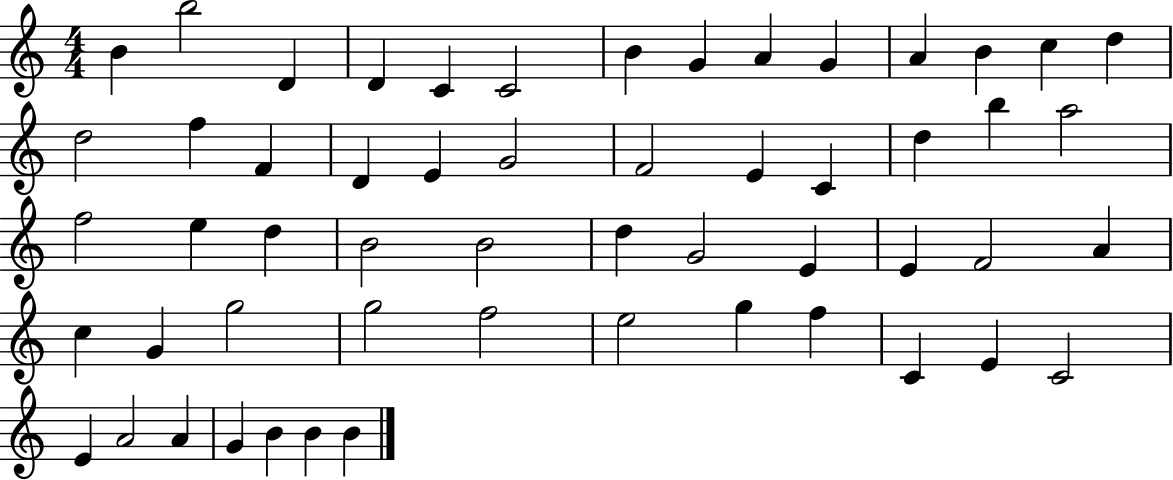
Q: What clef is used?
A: treble